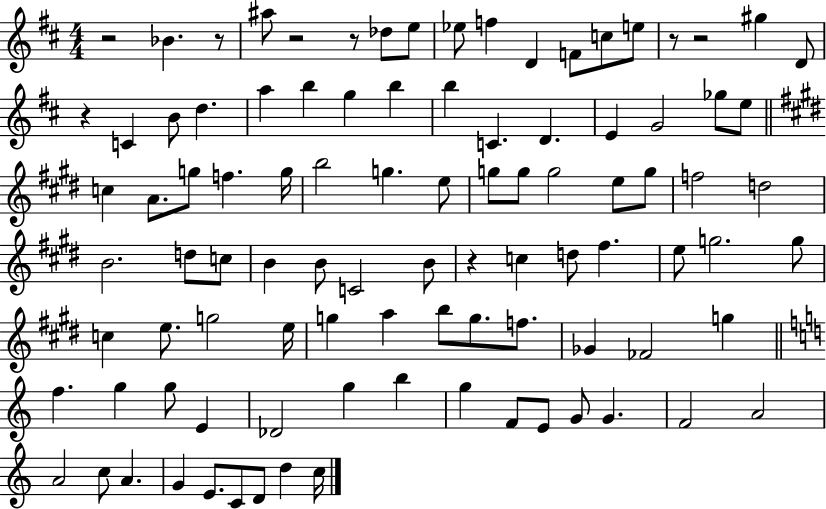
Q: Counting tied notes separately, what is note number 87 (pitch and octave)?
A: D4